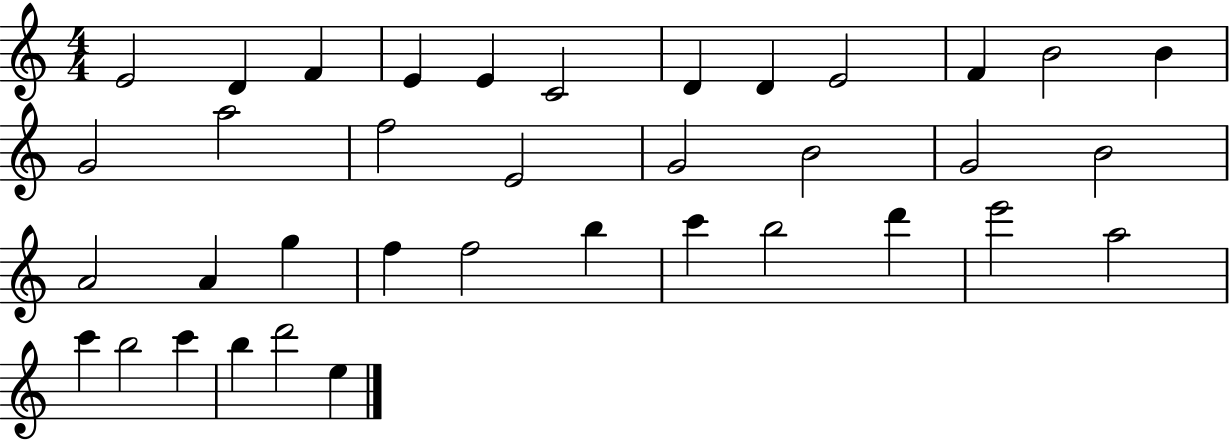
E4/h D4/q F4/q E4/q E4/q C4/h D4/q D4/q E4/h F4/q B4/h B4/q G4/h A5/h F5/h E4/h G4/h B4/h G4/h B4/h A4/h A4/q G5/q F5/q F5/h B5/q C6/q B5/h D6/q E6/h A5/h C6/q B5/h C6/q B5/q D6/h E5/q